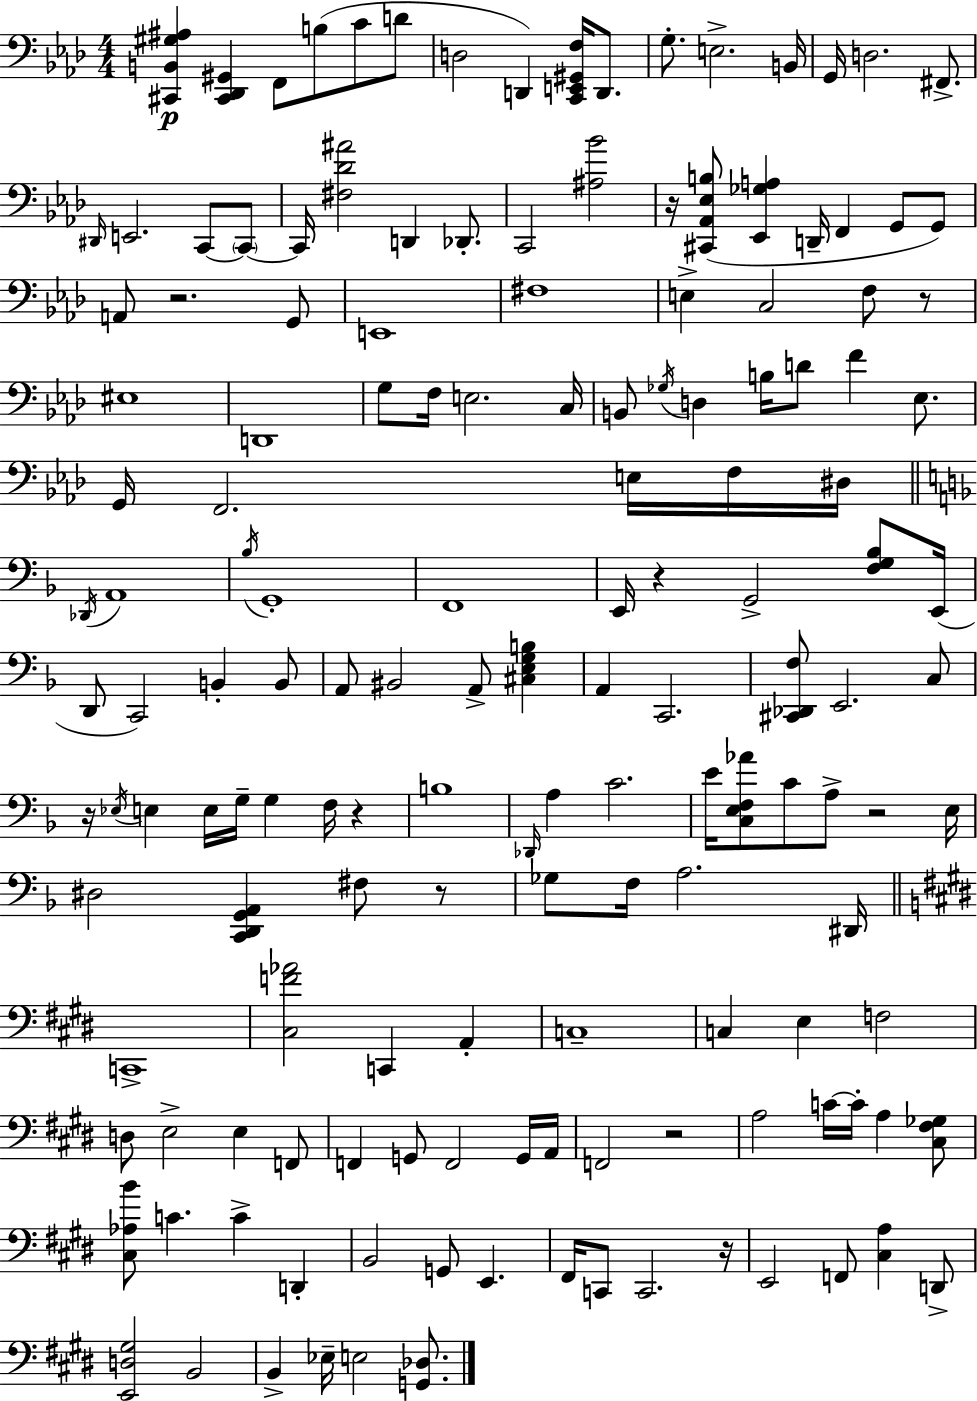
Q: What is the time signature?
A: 4/4